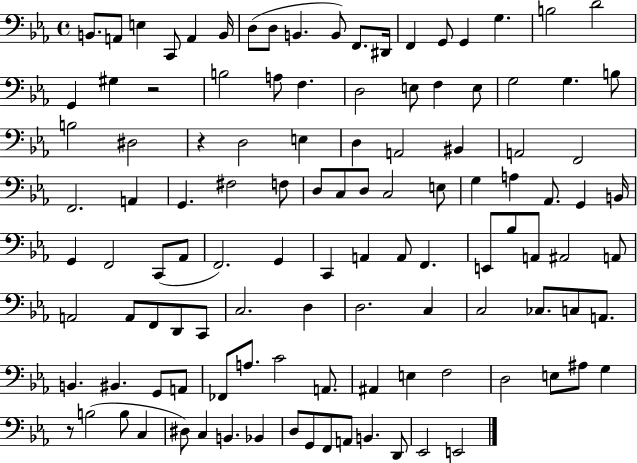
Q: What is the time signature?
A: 4/4